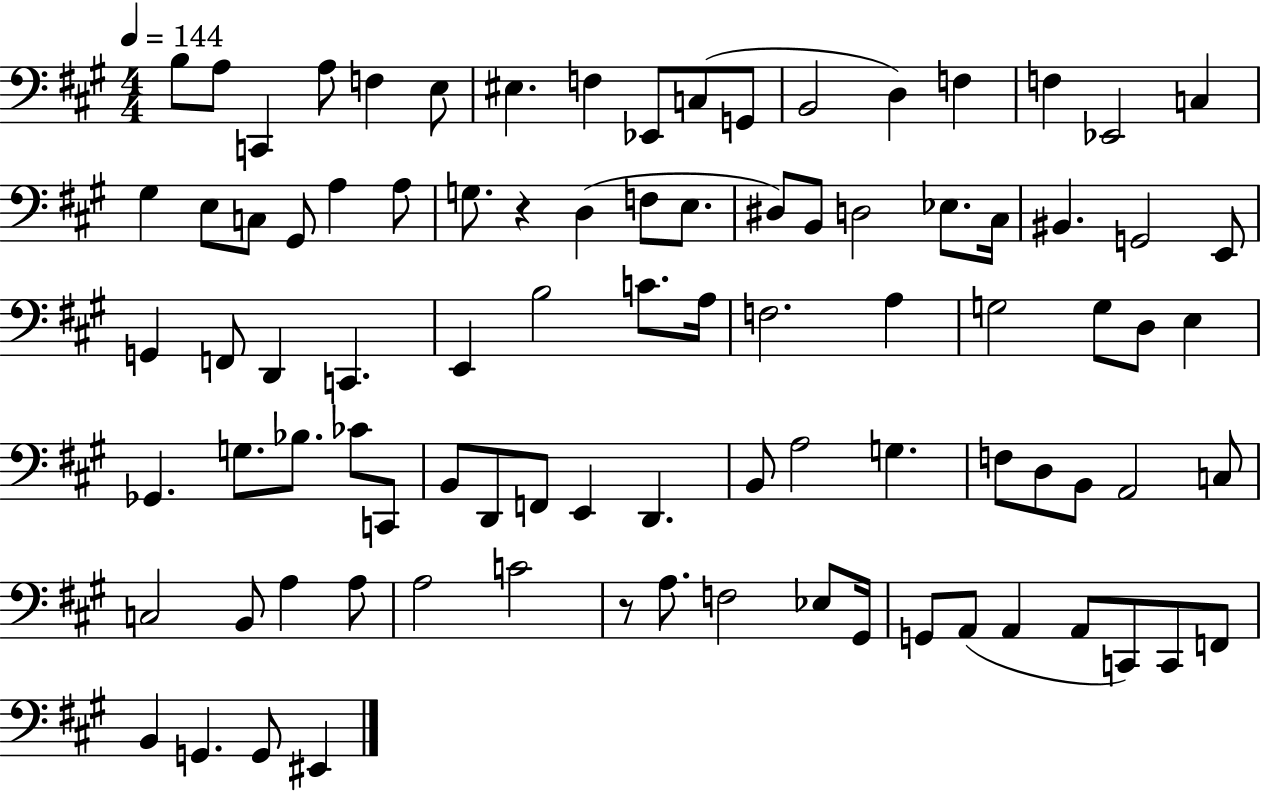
B3/e A3/e C2/q A3/e F3/q E3/e E#3/q. F3/q Eb2/e C3/e G2/e B2/h D3/q F3/q F3/q Eb2/h C3/q G#3/q E3/e C3/e G#2/e A3/q A3/e G3/e. R/q D3/q F3/e E3/e. D#3/e B2/e D3/h Eb3/e. C#3/s B#2/q. G2/h E2/e G2/q F2/e D2/q C2/q. E2/q B3/h C4/e. A3/s F3/h. A3/q G3/h G3/e D3/e E3/q Gb2/q. G3/e. Bb3/e. Cb4/e C2/e B2/e D2/e F2/e E2/q D2/q. B2/e A3/h G3/q. F3/e D3/e B2/e A2/h C3/e C3/h B2/e A3/q A3/e A3/h C4/h R/e A3/e. F3/h Eb3/e G#2/s G2/e A2/e A2/q A2/e C2/e C2/e F2/e B2/q G2/q. G2/e E#2/q